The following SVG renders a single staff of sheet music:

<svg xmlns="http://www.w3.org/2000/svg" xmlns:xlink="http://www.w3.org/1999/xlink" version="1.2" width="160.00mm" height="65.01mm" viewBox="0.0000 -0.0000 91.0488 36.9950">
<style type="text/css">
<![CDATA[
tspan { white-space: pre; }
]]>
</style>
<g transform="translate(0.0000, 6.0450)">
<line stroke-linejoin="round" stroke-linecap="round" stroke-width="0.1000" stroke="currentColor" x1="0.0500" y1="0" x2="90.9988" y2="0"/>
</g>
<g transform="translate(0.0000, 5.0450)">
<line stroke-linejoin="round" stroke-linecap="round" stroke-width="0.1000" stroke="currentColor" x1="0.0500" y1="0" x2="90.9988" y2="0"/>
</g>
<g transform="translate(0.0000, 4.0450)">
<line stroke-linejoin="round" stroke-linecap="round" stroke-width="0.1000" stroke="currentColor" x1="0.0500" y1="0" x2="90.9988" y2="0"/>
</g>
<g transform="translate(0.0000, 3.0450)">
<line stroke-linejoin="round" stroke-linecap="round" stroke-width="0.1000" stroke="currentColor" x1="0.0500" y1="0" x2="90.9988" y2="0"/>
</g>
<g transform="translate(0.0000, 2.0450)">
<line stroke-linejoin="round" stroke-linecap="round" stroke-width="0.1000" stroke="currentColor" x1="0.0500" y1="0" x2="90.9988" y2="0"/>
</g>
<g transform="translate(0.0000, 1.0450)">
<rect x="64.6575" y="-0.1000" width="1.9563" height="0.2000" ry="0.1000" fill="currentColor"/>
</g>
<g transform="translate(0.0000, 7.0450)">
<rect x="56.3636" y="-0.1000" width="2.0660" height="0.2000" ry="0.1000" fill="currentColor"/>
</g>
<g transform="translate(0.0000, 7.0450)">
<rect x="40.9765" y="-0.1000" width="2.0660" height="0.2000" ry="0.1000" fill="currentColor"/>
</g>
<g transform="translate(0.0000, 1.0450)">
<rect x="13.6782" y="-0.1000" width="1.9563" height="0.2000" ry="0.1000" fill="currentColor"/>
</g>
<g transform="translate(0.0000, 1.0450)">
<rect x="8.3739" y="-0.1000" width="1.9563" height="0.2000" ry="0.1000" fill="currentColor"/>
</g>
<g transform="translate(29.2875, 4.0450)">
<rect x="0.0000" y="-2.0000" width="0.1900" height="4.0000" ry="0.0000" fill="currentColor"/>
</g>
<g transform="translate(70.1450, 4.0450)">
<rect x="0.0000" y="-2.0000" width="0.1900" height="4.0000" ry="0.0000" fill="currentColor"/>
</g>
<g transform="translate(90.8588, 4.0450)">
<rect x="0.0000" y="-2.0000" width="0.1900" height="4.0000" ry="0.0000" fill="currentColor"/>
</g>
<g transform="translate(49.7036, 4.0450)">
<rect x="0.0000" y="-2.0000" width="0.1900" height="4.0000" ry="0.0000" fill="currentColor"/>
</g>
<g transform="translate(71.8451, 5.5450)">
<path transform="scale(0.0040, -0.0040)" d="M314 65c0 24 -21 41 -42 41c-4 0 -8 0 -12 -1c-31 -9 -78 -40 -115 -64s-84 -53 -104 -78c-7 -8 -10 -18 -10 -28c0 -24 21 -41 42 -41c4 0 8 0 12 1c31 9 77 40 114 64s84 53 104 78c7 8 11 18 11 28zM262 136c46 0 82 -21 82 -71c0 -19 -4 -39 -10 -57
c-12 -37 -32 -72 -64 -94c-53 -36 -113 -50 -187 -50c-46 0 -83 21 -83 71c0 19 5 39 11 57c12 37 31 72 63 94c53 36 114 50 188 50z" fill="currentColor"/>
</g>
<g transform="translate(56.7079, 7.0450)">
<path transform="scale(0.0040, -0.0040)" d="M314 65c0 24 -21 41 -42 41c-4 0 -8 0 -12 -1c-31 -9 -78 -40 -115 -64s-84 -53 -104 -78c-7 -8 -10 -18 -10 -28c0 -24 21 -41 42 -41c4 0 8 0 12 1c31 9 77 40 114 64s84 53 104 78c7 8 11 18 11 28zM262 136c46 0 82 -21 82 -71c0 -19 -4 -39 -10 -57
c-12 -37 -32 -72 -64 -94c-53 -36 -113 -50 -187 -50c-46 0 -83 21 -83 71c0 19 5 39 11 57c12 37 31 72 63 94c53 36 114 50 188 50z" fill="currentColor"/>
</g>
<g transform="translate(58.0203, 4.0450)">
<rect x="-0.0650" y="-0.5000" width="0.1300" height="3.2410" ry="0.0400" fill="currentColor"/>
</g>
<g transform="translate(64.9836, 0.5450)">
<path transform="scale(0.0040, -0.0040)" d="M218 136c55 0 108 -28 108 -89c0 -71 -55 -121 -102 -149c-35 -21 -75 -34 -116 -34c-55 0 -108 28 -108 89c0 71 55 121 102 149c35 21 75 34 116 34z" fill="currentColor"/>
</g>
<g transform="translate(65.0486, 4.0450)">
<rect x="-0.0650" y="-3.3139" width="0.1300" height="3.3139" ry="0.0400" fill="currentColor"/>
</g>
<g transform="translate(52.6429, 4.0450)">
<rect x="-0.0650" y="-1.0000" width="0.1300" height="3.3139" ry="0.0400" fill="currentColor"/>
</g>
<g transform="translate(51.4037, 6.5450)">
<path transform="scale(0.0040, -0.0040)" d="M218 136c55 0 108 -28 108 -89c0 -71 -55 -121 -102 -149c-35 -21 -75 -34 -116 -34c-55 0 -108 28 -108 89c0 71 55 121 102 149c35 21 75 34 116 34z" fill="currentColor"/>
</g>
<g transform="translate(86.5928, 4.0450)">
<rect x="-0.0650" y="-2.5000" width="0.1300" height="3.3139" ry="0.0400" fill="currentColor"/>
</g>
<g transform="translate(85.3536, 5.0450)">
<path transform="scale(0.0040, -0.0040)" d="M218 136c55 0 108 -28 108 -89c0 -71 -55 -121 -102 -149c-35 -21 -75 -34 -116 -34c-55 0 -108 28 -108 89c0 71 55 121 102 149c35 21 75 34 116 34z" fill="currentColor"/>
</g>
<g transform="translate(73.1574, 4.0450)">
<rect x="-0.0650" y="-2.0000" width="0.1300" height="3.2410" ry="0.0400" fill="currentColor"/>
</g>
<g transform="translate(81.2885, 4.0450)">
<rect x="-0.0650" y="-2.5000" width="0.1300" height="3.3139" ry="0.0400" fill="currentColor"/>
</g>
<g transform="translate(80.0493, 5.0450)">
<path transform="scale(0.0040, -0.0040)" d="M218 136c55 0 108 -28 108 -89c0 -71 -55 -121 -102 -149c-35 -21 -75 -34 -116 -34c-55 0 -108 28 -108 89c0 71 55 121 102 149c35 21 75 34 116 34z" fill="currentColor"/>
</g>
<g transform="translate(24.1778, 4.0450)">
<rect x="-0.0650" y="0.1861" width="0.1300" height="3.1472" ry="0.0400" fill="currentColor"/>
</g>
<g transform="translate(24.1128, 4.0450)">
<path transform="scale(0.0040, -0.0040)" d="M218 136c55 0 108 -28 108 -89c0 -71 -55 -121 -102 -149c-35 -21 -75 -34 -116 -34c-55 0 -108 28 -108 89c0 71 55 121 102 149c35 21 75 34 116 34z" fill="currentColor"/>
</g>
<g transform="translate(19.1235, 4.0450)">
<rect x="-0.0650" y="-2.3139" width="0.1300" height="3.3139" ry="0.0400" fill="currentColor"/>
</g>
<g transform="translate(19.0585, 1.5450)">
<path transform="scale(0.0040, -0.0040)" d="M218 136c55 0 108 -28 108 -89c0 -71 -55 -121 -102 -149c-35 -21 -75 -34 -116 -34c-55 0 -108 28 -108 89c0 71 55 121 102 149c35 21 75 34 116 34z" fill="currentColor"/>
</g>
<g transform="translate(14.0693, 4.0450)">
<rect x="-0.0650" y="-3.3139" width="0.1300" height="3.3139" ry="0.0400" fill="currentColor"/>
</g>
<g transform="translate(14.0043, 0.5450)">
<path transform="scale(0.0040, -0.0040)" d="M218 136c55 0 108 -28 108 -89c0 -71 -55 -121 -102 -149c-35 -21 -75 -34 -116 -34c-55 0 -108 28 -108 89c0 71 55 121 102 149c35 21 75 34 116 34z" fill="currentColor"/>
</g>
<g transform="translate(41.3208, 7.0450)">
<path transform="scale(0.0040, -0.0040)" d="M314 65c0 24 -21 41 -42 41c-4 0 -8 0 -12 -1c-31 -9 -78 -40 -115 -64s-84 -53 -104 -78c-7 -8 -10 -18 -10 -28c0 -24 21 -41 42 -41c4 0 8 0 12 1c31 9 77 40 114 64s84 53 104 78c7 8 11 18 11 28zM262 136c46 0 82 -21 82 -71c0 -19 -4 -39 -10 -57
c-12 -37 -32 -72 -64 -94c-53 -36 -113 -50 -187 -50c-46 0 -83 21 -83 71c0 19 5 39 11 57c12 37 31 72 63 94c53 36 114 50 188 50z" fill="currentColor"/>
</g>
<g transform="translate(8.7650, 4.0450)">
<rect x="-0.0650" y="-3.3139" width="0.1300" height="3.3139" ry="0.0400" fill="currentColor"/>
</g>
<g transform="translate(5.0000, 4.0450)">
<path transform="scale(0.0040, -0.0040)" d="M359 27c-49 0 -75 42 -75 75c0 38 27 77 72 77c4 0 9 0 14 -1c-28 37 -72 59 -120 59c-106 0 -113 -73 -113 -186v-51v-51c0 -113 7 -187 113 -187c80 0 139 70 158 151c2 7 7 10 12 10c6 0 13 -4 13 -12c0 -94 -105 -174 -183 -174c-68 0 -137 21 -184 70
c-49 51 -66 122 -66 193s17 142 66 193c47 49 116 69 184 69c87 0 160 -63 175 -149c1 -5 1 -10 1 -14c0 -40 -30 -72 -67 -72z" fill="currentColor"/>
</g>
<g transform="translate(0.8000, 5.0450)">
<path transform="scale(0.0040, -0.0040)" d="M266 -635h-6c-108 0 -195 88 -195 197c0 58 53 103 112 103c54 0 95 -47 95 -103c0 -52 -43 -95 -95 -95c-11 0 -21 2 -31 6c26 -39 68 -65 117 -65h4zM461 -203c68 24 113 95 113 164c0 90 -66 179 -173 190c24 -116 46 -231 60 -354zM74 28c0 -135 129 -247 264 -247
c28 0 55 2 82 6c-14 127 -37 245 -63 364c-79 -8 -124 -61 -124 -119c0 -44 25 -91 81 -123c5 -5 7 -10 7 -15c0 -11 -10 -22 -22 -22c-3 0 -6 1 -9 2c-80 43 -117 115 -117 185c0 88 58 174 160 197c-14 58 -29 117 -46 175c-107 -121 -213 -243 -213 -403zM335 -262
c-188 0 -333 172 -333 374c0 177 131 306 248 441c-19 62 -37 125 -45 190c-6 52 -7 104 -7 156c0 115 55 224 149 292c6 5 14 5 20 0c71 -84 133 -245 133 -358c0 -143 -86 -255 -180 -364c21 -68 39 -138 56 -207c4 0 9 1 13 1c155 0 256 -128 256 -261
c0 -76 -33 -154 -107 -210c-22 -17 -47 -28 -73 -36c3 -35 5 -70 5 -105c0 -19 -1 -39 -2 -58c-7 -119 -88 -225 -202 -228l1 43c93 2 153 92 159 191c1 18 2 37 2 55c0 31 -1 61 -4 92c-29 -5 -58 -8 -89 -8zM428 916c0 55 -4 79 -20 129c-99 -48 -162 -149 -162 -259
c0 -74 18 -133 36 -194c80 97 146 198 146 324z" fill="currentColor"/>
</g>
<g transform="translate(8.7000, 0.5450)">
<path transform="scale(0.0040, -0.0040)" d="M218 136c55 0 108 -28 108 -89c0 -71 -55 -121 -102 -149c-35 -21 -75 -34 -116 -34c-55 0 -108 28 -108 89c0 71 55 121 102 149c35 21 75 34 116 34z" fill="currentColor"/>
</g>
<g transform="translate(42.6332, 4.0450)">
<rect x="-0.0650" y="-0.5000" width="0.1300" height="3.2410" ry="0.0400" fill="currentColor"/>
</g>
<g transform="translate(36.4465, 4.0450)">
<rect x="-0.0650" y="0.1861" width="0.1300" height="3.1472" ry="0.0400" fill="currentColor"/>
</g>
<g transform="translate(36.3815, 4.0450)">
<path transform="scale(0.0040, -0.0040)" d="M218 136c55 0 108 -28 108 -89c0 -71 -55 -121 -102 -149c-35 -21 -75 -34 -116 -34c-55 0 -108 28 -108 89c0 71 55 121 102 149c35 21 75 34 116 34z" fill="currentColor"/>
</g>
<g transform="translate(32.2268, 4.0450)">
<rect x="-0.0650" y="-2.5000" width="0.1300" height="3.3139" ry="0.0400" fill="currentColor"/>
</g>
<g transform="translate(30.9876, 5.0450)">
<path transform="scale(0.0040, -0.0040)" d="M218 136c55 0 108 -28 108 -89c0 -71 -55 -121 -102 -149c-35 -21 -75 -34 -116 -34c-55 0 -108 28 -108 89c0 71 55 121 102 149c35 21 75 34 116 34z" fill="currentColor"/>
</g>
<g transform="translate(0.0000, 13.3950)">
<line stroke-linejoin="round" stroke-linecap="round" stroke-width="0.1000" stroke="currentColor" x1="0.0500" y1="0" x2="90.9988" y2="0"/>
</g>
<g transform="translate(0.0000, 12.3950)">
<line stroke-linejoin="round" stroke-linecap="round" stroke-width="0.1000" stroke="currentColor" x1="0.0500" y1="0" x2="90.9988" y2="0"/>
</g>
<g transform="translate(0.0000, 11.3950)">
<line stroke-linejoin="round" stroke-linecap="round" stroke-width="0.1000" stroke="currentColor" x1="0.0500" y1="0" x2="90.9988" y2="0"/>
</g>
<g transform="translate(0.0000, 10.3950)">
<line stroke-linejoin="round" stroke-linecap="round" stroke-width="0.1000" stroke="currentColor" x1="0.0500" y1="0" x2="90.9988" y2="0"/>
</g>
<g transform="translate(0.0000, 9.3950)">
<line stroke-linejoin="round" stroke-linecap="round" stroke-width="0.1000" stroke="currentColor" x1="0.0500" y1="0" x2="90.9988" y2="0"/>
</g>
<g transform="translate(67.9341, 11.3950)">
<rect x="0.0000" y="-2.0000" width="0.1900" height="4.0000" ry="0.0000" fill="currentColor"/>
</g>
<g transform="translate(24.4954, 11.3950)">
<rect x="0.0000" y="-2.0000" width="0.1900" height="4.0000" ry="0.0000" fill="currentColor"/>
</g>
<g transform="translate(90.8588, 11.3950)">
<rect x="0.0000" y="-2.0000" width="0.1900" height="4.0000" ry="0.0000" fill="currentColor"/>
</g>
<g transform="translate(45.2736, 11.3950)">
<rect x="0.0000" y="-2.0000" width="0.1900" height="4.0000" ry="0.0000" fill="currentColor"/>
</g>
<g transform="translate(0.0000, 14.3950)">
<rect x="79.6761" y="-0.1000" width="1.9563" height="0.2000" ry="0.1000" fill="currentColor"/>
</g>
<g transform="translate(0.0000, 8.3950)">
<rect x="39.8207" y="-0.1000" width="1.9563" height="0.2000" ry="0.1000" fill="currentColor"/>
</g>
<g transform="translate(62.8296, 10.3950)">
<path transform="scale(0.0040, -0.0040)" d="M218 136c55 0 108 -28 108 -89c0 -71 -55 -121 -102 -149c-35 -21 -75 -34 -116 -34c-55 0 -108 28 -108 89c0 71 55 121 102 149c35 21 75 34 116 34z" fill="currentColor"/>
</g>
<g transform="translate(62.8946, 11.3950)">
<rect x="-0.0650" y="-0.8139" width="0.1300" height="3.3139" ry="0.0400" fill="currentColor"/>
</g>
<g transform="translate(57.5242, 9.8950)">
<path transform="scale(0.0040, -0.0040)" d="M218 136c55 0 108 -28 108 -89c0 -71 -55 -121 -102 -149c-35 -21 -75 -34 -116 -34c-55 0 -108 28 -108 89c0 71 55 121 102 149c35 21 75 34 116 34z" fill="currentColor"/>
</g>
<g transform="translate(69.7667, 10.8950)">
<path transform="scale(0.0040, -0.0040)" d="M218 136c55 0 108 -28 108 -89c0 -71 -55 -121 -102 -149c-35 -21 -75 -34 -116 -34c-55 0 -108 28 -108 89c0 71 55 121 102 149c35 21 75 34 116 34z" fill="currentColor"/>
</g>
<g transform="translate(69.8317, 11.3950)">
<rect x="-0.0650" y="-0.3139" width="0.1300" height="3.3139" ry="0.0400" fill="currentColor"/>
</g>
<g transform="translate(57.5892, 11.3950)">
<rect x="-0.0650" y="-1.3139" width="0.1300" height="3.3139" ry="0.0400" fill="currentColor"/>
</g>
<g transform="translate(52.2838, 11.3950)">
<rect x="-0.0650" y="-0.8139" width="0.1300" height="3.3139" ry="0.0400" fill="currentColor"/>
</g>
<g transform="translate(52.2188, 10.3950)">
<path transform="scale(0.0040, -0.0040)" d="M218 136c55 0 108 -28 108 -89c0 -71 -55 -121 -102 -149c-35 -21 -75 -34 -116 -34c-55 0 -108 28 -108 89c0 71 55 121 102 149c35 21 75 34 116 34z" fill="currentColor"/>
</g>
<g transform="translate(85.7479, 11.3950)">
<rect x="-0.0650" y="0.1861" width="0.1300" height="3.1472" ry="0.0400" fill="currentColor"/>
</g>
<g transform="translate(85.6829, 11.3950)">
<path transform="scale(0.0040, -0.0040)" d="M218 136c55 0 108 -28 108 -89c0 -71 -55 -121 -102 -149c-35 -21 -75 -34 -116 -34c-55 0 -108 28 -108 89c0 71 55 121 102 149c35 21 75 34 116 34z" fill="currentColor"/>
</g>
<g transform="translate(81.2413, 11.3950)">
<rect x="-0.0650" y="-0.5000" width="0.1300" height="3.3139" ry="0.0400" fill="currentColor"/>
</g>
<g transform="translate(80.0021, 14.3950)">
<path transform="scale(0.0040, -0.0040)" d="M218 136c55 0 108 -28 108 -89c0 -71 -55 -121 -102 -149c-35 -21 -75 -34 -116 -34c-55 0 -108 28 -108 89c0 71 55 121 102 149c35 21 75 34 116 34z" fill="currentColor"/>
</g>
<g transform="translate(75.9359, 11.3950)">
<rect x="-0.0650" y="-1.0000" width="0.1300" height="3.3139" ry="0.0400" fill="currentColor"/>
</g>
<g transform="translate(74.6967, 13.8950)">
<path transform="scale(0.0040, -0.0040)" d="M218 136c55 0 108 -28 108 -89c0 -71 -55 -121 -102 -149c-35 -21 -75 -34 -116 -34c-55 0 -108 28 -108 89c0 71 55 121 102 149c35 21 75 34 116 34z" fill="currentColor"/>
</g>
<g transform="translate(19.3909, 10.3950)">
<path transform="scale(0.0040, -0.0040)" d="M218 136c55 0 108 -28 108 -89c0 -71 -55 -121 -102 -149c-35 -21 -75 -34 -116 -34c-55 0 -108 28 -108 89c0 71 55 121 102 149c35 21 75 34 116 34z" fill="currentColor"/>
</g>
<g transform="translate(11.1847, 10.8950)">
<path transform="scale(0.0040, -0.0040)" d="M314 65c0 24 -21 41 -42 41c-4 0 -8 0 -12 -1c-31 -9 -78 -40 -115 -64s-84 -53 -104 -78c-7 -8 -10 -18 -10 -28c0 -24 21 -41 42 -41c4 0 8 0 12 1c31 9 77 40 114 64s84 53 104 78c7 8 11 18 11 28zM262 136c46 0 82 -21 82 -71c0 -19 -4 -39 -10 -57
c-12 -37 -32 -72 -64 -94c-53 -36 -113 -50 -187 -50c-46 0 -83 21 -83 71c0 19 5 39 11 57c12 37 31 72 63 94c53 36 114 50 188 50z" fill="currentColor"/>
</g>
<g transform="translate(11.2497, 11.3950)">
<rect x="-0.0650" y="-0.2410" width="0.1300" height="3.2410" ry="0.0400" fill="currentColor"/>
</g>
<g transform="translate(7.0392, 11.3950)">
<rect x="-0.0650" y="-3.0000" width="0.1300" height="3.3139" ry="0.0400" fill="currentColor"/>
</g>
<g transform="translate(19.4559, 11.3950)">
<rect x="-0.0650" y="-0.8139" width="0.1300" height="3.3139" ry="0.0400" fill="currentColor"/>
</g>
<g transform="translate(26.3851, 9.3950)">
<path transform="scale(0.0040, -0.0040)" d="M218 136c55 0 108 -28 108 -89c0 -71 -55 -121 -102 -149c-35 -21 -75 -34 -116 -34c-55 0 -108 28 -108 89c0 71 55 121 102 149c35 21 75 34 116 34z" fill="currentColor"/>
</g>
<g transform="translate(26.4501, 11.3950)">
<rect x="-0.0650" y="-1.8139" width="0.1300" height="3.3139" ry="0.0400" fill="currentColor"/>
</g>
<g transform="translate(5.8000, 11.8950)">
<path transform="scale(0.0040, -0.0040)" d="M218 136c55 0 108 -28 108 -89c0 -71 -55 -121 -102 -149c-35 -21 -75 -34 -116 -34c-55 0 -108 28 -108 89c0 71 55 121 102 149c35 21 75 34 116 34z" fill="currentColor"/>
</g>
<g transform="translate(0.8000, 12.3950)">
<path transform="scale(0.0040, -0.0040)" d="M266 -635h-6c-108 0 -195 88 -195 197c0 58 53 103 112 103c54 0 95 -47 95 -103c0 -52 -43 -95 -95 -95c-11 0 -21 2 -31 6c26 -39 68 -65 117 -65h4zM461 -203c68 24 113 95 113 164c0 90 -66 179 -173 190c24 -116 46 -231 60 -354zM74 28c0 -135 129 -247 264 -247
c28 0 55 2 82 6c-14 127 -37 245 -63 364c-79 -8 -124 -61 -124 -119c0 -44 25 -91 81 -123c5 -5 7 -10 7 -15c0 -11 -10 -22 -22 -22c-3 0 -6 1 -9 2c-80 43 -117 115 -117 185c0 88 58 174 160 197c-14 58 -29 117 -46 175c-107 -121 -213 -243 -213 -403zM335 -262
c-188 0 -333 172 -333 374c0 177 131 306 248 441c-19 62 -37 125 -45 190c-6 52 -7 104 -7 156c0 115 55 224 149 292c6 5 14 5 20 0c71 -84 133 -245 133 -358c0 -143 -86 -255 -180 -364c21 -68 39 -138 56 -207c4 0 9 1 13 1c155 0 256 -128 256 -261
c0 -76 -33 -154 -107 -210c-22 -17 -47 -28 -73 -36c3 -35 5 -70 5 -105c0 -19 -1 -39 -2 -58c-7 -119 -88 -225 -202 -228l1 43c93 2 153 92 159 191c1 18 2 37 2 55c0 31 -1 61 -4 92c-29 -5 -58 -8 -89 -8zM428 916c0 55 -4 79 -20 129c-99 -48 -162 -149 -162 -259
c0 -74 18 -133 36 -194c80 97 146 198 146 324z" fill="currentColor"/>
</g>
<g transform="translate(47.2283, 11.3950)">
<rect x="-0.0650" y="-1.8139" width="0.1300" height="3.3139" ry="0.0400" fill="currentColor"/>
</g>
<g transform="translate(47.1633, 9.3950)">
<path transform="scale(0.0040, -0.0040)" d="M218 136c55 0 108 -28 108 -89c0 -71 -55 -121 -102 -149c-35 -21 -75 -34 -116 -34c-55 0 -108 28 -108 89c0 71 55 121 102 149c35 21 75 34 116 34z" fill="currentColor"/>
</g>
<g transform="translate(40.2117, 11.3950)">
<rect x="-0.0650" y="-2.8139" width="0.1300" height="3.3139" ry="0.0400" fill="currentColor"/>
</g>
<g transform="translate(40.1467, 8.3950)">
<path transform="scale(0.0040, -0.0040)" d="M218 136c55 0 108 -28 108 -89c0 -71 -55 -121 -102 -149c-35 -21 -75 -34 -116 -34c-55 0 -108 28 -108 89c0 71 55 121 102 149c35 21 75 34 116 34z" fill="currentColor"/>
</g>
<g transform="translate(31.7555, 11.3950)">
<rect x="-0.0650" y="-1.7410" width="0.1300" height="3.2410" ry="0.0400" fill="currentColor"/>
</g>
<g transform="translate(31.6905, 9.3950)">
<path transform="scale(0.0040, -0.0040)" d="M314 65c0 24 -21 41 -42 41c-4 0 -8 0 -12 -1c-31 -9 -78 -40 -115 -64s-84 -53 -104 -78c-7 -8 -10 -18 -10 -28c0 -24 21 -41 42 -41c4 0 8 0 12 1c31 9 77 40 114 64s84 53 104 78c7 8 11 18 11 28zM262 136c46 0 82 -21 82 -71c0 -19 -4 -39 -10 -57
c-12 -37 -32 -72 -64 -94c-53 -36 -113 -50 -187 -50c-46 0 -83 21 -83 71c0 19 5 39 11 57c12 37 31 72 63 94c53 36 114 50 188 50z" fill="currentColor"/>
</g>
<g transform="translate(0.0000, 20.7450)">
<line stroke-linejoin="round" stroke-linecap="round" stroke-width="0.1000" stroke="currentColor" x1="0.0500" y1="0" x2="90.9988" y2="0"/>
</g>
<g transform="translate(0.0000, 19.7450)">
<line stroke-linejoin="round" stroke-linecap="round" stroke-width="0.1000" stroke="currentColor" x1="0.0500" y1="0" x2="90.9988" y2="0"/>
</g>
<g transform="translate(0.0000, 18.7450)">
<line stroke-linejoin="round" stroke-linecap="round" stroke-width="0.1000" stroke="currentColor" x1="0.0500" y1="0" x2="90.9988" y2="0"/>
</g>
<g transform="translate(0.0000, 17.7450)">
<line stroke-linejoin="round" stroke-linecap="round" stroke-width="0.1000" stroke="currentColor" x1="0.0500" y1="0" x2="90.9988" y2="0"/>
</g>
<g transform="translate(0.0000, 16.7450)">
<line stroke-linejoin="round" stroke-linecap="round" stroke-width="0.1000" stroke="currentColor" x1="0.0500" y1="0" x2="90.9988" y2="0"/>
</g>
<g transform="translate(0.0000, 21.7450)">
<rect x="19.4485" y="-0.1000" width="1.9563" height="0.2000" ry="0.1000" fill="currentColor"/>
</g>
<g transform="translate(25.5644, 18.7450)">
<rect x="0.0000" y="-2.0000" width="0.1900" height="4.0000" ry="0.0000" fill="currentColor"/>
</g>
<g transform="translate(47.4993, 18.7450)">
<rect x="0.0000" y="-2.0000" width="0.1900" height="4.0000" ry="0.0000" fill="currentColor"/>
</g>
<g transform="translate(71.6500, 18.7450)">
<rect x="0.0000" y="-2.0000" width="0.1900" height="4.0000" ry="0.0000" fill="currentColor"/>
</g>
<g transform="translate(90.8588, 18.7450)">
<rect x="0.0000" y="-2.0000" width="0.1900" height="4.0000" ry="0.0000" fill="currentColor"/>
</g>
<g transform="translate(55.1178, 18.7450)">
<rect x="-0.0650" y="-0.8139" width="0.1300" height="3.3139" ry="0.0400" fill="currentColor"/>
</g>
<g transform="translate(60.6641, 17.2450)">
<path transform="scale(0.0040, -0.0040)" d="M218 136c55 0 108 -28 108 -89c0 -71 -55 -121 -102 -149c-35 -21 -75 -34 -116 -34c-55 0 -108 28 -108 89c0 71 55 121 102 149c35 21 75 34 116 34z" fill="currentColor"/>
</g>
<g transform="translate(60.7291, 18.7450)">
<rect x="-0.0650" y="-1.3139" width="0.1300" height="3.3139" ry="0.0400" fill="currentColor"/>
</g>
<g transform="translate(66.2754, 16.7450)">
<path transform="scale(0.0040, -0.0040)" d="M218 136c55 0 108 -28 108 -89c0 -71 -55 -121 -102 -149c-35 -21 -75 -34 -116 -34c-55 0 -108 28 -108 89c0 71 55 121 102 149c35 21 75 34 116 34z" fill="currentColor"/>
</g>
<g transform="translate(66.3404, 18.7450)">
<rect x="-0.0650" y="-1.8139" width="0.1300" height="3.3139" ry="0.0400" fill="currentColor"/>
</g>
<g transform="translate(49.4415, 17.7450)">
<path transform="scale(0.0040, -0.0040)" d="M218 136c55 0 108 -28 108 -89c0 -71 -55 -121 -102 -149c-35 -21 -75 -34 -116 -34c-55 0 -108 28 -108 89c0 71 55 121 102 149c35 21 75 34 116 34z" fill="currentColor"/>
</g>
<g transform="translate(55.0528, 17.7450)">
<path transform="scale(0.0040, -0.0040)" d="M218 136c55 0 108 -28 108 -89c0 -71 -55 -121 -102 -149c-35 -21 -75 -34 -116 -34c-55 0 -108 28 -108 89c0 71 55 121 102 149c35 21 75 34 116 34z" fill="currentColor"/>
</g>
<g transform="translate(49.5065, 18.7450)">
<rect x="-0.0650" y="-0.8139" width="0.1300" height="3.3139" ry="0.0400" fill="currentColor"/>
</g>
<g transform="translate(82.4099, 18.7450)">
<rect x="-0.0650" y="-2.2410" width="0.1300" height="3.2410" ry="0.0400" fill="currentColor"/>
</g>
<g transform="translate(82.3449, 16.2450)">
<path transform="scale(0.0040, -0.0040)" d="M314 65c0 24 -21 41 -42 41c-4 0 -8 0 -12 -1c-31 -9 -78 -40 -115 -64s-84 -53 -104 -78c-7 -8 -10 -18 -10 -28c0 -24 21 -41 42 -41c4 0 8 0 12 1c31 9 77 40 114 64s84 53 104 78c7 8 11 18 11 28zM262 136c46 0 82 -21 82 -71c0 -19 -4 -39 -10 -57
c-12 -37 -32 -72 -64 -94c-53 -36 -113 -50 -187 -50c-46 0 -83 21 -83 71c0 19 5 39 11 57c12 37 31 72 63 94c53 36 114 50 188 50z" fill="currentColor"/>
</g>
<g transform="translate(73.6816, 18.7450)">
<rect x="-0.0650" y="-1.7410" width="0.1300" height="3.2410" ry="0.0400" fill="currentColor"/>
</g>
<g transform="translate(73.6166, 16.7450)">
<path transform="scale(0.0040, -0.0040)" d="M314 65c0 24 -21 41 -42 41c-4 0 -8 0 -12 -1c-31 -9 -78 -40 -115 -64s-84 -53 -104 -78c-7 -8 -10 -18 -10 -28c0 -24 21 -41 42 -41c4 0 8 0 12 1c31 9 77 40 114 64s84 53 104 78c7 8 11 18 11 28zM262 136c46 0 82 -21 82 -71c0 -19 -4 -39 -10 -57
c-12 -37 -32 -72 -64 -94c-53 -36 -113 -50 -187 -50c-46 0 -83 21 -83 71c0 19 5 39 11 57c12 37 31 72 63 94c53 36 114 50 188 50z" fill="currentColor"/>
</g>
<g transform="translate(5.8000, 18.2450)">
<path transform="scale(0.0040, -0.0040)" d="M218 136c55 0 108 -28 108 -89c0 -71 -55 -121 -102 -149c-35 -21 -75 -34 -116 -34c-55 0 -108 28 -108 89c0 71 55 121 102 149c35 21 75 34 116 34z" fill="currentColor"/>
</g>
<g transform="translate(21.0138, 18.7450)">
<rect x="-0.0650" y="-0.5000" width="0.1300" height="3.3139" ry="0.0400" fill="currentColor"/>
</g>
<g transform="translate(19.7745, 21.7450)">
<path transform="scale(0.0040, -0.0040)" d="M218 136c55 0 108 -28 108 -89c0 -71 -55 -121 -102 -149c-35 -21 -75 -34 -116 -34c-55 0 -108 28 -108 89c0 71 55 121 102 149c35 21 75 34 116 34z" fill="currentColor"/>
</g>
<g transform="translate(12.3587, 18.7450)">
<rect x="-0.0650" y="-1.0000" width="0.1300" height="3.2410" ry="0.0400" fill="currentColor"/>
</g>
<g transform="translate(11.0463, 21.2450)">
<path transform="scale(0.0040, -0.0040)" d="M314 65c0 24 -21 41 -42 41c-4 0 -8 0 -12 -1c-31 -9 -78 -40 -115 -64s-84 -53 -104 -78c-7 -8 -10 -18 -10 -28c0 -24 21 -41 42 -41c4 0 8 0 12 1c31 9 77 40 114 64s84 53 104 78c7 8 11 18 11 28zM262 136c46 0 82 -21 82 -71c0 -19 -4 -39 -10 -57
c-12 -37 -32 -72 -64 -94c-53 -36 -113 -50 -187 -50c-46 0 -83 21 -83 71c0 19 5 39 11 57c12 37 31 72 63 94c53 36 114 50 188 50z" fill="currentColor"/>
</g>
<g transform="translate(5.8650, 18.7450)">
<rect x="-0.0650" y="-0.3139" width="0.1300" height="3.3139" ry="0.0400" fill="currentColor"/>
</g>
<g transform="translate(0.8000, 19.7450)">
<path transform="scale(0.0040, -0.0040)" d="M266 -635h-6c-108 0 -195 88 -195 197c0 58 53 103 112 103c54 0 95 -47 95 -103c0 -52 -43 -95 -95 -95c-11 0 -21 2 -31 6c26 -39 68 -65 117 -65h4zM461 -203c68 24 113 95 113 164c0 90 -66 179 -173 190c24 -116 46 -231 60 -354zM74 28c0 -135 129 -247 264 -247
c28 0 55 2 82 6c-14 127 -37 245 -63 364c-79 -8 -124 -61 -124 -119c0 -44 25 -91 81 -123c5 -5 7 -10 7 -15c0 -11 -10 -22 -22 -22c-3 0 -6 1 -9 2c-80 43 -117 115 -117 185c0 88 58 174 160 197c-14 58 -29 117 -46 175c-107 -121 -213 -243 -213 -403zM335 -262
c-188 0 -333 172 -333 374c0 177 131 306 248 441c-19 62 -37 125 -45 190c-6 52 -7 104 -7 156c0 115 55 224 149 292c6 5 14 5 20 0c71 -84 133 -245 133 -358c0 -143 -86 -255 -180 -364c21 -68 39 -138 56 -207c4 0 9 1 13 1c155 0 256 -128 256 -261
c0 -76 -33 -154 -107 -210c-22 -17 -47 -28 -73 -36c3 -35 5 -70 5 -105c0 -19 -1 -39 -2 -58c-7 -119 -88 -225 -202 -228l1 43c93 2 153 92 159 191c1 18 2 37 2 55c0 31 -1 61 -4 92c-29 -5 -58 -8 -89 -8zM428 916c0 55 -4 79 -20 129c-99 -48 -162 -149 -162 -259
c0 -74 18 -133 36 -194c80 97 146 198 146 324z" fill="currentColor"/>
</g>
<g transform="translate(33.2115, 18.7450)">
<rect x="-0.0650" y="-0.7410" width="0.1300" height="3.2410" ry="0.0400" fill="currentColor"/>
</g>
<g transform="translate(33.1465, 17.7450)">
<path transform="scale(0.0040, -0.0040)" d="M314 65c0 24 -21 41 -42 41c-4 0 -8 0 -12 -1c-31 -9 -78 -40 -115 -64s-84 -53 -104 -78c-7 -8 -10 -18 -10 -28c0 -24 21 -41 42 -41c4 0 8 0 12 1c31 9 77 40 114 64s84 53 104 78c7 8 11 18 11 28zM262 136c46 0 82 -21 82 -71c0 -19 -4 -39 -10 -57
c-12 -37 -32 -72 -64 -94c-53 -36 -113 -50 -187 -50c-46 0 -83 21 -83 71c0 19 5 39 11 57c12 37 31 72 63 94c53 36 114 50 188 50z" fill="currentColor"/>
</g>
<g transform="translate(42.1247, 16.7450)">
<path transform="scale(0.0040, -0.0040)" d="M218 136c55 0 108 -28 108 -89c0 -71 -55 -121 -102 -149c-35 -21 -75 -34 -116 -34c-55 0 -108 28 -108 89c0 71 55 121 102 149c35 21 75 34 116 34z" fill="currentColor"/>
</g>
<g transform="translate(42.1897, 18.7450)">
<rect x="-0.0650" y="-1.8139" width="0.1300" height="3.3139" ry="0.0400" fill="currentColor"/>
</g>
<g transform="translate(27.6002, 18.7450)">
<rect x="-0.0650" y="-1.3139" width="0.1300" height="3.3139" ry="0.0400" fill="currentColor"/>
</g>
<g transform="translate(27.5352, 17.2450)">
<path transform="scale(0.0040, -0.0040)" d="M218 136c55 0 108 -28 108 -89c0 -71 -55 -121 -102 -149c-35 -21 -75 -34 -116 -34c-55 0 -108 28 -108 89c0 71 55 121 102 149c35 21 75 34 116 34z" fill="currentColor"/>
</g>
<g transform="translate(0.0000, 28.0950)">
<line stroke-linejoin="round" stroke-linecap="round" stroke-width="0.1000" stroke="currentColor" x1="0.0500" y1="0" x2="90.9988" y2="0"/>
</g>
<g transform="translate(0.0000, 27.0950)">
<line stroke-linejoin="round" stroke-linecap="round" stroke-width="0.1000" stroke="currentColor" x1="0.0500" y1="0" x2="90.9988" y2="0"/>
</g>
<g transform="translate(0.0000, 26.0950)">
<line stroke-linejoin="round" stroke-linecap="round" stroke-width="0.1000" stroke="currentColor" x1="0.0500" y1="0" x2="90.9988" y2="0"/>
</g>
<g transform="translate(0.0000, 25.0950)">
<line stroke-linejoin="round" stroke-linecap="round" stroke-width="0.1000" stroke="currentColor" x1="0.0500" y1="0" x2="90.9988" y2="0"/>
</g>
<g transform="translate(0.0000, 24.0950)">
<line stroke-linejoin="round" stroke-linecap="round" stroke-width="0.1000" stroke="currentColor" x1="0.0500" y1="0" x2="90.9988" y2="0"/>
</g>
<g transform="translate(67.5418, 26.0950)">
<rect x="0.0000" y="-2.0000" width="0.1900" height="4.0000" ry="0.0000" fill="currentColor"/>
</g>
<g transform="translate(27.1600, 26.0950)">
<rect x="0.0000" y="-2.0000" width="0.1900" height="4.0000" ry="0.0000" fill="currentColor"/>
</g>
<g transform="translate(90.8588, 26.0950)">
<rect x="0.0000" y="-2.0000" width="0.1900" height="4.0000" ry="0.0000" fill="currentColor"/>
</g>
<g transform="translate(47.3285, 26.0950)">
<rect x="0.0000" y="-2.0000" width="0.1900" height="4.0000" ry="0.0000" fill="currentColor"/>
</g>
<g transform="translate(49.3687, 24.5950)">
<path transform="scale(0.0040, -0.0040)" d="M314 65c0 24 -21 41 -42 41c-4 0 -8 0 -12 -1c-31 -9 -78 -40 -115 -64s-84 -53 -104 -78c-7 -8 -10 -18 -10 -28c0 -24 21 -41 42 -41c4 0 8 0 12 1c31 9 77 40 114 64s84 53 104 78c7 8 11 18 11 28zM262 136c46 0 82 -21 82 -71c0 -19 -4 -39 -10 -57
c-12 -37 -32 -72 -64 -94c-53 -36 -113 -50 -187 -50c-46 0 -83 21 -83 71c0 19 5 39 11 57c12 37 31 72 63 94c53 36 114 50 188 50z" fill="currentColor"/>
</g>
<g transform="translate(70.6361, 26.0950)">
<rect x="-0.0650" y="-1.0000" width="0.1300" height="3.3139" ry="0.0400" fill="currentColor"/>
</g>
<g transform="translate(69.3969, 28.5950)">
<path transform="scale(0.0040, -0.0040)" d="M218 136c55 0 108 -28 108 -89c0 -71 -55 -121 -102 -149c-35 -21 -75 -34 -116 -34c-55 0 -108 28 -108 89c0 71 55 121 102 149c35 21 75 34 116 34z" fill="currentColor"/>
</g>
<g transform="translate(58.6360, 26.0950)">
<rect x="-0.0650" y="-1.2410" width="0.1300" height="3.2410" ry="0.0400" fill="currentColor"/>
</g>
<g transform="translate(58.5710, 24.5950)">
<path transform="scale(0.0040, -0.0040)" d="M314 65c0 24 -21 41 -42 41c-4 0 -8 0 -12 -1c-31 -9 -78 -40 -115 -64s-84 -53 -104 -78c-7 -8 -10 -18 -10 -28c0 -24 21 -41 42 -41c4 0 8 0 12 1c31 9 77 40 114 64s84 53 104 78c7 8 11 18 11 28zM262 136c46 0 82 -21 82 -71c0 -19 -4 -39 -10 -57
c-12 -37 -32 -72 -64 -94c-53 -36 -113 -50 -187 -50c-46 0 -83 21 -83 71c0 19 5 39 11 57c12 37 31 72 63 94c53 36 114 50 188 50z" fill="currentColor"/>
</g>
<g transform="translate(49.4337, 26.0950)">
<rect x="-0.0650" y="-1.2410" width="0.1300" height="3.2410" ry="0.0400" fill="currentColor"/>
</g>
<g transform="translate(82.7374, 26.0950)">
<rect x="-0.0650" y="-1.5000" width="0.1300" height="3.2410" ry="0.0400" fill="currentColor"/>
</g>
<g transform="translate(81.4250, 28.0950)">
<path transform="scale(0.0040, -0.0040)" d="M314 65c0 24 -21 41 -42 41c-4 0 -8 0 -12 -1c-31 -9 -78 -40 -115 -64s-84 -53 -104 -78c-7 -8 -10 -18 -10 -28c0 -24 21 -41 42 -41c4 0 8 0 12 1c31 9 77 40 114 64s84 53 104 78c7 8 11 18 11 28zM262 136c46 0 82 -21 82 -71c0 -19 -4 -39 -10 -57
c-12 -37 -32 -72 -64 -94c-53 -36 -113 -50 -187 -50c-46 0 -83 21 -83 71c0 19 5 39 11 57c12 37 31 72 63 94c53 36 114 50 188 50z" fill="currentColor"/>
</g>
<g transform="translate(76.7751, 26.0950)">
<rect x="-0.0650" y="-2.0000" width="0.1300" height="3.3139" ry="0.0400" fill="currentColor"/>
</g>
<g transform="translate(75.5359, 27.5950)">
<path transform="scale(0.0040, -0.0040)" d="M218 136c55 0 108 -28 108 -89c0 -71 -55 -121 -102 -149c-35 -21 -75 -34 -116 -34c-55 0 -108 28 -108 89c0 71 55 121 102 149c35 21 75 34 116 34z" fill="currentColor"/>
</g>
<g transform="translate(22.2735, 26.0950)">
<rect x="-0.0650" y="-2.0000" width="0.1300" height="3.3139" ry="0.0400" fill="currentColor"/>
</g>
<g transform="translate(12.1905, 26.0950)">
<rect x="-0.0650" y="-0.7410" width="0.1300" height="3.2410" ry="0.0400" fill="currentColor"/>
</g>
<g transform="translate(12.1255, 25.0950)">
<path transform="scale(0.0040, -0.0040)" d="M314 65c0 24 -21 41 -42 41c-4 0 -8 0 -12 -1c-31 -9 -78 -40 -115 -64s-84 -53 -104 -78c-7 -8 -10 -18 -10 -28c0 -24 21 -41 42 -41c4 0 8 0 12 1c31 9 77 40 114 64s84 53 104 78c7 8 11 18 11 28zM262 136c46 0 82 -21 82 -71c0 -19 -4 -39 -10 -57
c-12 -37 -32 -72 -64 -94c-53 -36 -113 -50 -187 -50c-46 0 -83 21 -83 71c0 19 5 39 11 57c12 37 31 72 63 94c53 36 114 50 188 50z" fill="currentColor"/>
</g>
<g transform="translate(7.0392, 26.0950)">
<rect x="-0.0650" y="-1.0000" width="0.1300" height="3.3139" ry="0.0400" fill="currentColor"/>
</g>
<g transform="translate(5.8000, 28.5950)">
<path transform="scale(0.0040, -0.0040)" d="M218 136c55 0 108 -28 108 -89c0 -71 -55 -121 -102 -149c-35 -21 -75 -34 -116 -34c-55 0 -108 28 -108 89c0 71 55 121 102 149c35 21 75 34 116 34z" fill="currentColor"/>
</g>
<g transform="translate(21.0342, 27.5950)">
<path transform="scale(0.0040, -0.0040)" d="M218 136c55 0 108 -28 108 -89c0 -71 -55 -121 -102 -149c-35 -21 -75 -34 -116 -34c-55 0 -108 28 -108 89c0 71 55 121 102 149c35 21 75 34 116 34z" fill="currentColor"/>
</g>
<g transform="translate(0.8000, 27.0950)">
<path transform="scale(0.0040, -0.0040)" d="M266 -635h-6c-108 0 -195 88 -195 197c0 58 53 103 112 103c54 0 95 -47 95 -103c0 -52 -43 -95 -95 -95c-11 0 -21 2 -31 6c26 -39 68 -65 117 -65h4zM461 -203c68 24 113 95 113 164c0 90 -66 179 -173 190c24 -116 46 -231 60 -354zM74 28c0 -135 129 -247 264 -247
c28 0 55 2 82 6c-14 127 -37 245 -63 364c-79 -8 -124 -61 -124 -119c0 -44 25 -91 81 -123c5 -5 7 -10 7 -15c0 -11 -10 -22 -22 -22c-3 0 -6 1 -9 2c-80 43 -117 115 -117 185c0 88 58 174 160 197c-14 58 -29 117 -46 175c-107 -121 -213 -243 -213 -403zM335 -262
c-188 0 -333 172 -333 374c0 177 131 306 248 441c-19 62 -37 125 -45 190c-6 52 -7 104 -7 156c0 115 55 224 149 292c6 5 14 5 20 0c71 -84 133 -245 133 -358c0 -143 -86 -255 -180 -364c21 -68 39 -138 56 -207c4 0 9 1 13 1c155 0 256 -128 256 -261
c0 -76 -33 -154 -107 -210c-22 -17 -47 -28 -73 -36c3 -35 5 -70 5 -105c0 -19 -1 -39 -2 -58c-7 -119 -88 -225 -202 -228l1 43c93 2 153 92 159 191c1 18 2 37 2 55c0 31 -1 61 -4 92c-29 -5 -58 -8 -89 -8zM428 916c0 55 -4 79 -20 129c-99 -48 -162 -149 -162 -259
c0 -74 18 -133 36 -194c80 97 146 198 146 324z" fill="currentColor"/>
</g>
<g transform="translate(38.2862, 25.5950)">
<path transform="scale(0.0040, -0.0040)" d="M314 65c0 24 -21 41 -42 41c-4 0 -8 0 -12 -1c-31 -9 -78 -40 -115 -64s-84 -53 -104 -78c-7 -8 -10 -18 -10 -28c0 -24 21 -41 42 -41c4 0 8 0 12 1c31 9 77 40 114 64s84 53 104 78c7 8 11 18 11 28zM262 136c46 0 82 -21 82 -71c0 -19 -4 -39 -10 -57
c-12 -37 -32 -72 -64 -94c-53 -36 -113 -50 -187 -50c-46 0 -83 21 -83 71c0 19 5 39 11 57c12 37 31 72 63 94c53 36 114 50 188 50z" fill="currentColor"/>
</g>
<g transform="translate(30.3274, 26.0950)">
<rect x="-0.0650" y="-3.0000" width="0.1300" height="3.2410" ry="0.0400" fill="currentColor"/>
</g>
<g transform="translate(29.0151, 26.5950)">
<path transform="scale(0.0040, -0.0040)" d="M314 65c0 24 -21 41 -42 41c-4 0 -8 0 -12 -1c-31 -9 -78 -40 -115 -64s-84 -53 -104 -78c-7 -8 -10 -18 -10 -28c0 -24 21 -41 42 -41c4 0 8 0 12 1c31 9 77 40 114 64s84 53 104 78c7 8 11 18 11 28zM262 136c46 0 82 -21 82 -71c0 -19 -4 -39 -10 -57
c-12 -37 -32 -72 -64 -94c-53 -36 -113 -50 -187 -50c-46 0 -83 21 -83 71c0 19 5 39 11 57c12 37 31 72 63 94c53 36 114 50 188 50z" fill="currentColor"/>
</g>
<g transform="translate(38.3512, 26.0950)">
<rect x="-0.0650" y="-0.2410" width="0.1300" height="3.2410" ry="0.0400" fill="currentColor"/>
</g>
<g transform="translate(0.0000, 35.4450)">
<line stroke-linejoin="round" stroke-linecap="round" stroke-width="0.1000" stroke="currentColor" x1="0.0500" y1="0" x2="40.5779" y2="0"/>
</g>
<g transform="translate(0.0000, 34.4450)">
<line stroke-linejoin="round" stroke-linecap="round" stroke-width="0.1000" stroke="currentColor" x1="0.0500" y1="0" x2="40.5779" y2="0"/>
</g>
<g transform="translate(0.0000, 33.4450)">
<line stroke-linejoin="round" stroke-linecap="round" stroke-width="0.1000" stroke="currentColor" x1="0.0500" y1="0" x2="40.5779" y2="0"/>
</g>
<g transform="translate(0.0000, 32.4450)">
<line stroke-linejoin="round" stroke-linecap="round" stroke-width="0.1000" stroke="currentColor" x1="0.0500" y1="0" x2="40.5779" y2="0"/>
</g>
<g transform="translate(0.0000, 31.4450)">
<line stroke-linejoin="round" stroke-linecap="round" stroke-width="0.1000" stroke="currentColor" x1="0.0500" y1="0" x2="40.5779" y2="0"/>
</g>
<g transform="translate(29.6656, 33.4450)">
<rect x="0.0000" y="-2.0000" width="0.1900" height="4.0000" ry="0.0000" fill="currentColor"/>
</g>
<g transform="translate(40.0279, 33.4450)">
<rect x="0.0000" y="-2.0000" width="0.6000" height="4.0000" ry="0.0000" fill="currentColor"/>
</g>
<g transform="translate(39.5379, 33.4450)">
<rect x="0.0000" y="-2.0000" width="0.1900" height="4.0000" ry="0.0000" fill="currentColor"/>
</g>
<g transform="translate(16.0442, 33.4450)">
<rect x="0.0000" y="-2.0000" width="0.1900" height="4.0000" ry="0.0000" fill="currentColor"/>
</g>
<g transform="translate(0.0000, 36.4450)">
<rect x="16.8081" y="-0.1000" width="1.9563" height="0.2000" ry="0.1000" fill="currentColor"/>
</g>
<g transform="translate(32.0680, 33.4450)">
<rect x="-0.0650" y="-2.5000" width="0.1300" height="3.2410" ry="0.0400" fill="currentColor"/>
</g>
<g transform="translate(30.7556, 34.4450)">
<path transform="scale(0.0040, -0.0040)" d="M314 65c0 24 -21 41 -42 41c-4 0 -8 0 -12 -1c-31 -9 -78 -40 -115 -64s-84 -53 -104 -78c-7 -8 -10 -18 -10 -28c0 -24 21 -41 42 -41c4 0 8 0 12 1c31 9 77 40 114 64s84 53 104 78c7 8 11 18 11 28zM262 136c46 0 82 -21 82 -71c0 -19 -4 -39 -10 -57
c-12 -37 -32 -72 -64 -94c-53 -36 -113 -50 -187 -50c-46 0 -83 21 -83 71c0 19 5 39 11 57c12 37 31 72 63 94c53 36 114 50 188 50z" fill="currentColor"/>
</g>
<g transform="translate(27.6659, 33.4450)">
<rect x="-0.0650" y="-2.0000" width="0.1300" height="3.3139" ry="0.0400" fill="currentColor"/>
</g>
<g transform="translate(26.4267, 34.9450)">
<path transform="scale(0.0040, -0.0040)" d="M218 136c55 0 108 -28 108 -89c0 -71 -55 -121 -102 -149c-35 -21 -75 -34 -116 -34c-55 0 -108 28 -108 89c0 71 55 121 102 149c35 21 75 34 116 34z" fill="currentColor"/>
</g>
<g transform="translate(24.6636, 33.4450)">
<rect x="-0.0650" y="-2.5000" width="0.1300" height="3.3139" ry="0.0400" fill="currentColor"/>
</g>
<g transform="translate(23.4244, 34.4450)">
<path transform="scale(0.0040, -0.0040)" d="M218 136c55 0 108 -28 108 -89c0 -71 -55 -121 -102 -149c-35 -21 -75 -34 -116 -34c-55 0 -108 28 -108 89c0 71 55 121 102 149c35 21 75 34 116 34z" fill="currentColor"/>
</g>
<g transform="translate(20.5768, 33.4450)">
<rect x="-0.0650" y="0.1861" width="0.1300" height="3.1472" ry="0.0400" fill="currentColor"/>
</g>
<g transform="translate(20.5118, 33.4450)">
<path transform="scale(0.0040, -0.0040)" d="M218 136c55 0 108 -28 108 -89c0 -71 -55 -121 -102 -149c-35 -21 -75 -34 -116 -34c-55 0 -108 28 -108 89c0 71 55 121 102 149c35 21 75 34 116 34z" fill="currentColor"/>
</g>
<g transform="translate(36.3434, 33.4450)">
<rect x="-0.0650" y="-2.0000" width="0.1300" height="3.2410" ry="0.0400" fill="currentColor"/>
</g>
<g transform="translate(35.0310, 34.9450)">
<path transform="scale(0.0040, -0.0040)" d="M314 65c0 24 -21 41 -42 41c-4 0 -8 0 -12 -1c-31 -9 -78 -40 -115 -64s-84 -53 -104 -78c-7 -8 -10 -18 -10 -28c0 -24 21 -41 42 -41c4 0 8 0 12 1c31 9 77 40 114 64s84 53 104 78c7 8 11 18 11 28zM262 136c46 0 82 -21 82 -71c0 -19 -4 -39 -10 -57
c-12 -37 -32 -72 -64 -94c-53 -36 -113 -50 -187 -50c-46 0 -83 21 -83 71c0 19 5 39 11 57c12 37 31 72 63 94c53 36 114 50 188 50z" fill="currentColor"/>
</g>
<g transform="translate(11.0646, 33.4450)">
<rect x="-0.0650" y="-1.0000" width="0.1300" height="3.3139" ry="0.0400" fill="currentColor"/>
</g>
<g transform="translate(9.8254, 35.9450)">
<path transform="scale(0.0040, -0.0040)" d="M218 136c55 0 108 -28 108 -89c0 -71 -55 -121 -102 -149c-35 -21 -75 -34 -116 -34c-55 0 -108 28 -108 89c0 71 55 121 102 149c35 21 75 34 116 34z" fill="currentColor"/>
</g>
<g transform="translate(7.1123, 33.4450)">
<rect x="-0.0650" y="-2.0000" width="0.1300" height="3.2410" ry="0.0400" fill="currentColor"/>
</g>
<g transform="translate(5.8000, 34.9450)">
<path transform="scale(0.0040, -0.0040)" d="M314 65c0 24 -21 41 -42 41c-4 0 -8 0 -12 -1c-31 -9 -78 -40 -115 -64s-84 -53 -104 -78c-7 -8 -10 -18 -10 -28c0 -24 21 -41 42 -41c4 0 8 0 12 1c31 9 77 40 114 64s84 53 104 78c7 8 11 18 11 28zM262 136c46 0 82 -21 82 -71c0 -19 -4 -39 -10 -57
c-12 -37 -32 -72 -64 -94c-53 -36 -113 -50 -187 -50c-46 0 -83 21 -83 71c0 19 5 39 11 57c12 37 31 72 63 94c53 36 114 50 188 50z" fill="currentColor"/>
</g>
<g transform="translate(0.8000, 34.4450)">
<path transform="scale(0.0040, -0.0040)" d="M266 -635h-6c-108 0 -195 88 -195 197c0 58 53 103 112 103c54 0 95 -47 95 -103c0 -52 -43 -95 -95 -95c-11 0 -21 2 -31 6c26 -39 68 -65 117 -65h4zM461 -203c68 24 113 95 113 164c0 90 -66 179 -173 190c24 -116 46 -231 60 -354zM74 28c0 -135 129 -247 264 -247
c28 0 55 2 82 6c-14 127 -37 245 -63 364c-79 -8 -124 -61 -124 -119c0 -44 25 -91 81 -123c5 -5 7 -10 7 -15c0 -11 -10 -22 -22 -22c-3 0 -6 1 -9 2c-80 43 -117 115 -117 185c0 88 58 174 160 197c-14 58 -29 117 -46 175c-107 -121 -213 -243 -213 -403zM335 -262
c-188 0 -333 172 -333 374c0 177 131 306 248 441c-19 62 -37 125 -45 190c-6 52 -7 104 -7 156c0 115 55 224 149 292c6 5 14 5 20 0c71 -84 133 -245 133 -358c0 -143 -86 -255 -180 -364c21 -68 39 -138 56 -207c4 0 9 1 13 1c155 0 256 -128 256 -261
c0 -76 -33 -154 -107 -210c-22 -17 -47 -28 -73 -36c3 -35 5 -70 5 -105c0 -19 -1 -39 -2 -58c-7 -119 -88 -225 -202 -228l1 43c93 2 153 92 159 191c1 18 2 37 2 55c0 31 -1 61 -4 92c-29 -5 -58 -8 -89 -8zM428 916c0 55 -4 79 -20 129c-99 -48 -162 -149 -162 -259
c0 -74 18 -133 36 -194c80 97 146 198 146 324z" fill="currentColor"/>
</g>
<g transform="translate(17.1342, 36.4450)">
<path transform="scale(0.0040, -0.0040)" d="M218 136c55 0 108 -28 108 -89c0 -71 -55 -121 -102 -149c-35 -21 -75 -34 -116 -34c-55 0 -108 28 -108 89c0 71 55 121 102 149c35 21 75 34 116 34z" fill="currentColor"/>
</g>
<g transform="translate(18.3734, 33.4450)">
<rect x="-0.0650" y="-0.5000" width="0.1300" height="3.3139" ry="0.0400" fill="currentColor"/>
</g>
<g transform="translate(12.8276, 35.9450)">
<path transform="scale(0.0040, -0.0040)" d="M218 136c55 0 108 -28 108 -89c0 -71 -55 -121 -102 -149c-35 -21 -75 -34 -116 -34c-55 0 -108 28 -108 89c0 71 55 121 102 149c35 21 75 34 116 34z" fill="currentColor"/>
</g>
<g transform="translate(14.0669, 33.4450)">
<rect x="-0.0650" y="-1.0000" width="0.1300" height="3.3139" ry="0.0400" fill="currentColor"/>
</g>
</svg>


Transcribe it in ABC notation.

X:1
T:
M:C
L:1/8
K:C
b2 b2 g2 B2 | G2 B2 C4 | D2 C4 b2 | F4 G2 G2 |
A2 c4 d2 | f2 f4 a2 | f2 d2 e2 d2 | c2 D2 C2 B2 |
c2 D4 C2 | e2 d4 f2 | d2 d2 e2 f2 | f4 g4 |
D2 d4 F2 | A4 c4 | e4 e4 | D2 F2 E4 |
F4 D2 D2 | C2 B2 G2 F2 | G4 F4 |]